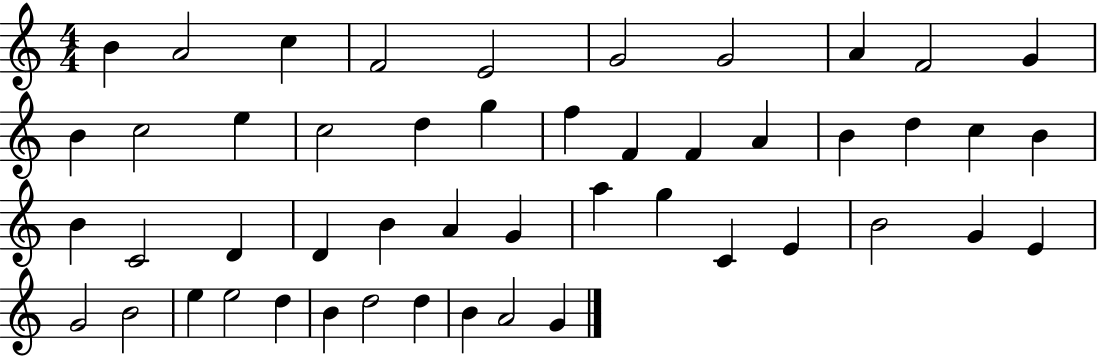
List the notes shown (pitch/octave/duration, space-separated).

B4/q A4/h C5/q F4/h E4/h G4/h G4/h A4/q F4/h G4/q B4/q C5/h E5/q C5/h D5/q G5/q F5/q F4/q F4/q A4/q B4/q D5/q C5/q B4/q B4/q C4/h D4/q D4/q B4/q A4/q G4/q A5/q G5/q C4/q E4/q B4/h G4/q E4/q G4/h B4/h E5/q E5/h D5/q B4/q D5/h D5/q B4/q A4/h G4/q